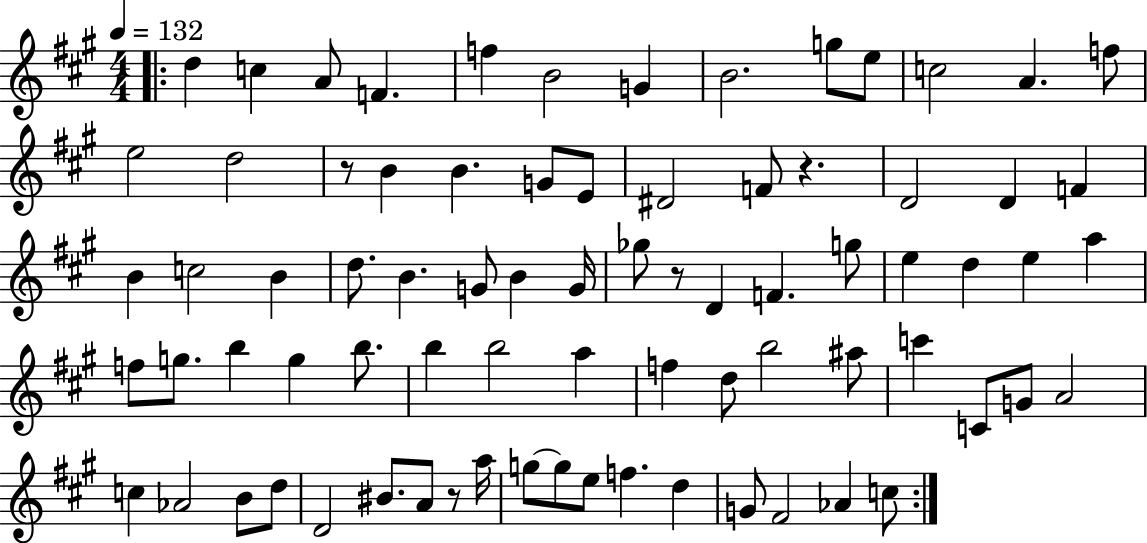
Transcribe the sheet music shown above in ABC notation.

X:1
T:
M:4/4
L:1/8
Q:1/4=132
K:A
|: d2 =c2 A =F3 | =f2 B4 =G2 | B6 =g e | =c4 A3 =f |
e4 d4 | z B2 B3 =G E | ^D4 =F z3 | D4 D2 =F2 |
B2 =c4 B2 | d3/2 B3 =G B2 =G/2 | _g z D2 =F3 =g | e2 d2 e2 a2 |
=f =g3/2 b2 =g2 b3/2 | b2 b4 a2 | =f2 d b4 ^a | =c'2 =C =G A4 |
=c2 _A4 B d | D4 ^B3/2 A z a/2 | =g- =g e =f3 d2 | =G F4 _A2 =c :|